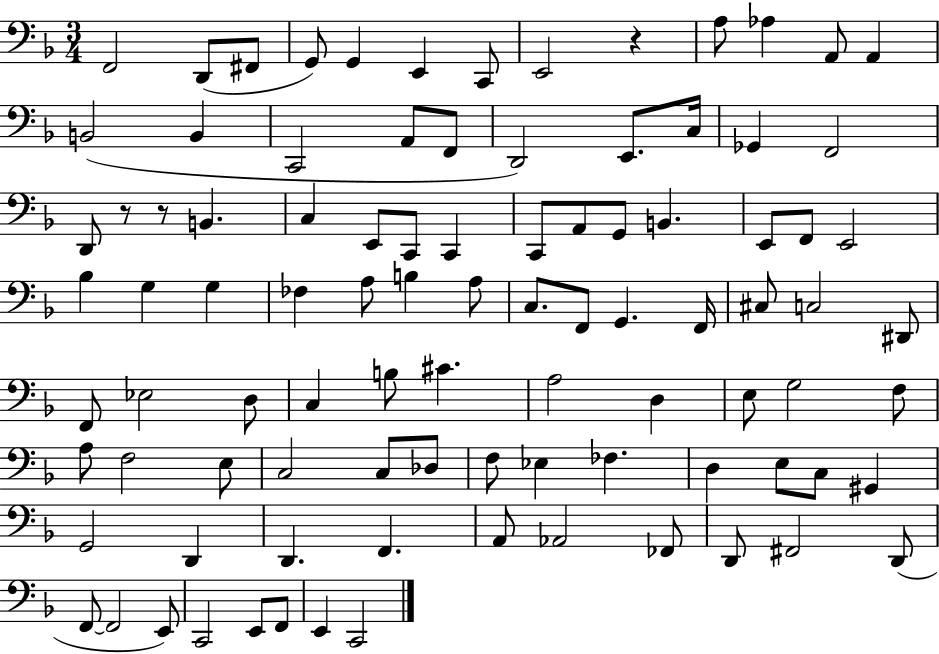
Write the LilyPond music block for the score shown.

{
  \clef bass
  \numericTimeSignature
  \time 3/4
  \key f \major
  f,2 d,8( fis,8 | g,8) g,4 e,4 c,8 | e,2 r4 | a8 aes4 a,8 a,4 | \break b,2( b,4 | c,2 a,8 f,8 | d,2) e,8. c16 | ges,4 f,2 | \break d,8 r8 r8 b,4. | c4 e,8 c,8 c,4 | c,8 a,8 g,8 b,4. | e,8 f,8 e,2 | \break bes4 g4 g4 | fes4 a8 b4 a8 | c8. f,8 g,4. f,16 | cis8 c2 dis,8 | \break f,8 ees2 d8 | c4 b8 cis'4. | a2 d4 | e8 g2 f8 | \break a8 f2 e8 | c2 c8 des8 | f8 ees4 fes4. | d4 e8 c8 gis,4 | \break g,2 d,4 | d,4. f,4. | a,8 aes,2 fes,8 | d,8 fis,2 d,8( | \break f,8~ f,2 e,8) | c,2 e,8 f,8 | e,4 c,2 | \bar "|."
}